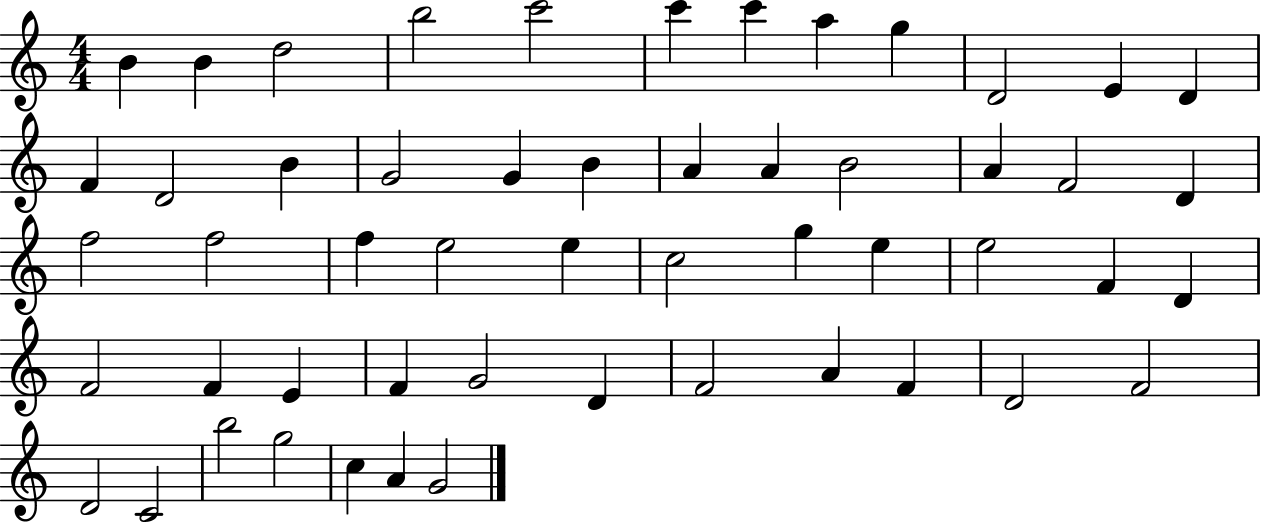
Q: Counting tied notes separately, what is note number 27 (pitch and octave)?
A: F5